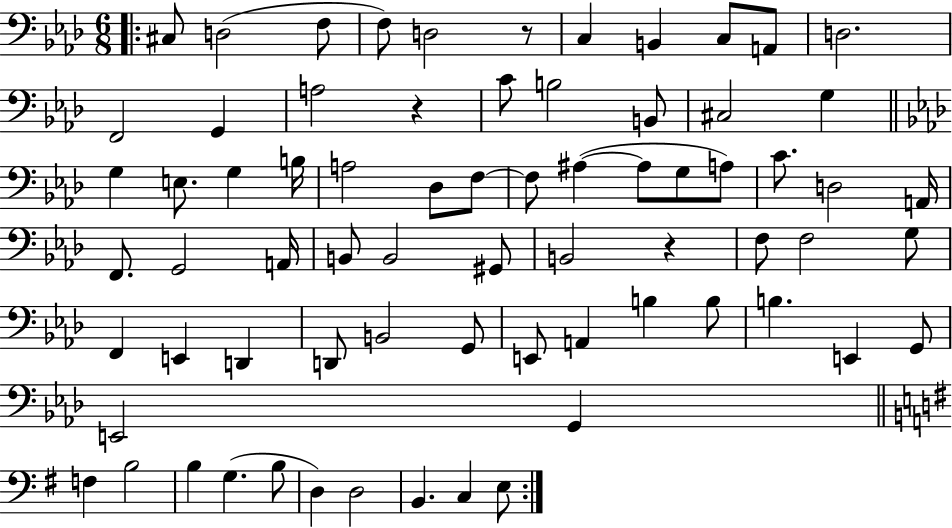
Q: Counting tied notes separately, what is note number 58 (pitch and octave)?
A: G2